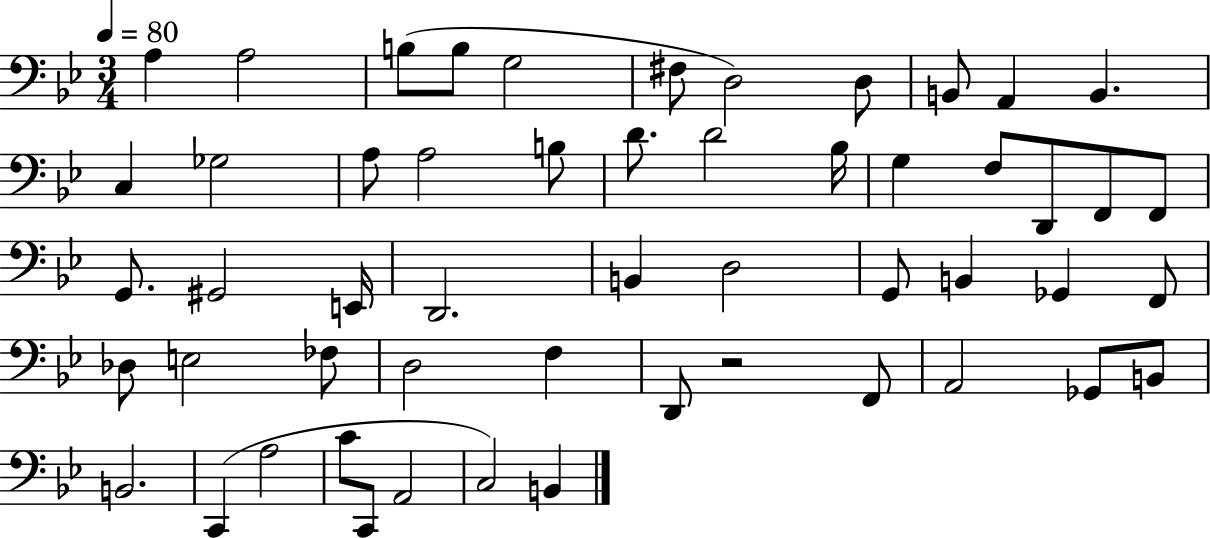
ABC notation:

X:1
T:
M:3/4
L:1/8
Q:1/4=80
K:Bb clef=bass
A,2 A,4 | (=B, =B, G,4 | ^F, D,4) D, | =B,, A,,2 =B,,3 |
C,2 _G,4 | A, A,4 =B, | D3/2 D4 B,/2 | G,2 F, D,, F,, F,, |
G,,3/2 ^G,,4 =E,,/2 | D,,6 | =B,,2 D,4 | G,, =B,,2 _G,,2 F,, |
_D, =E,4 _F, | D,4 F,2 | D,, z4 F,, | A,,4 _G,, =B,, |
=B,,6 | (C,,2 A,4 | C C,, A,,4 | C,4) =B,,2 |]